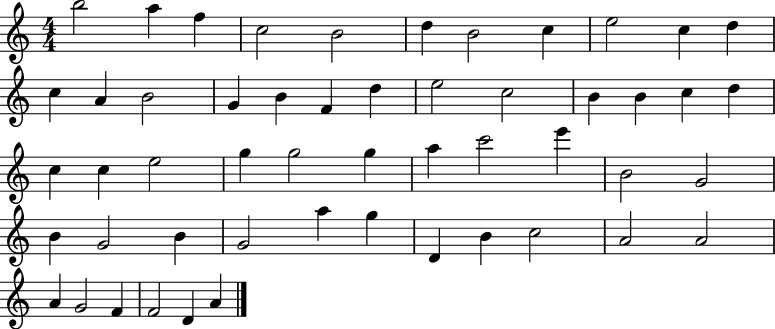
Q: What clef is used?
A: treble